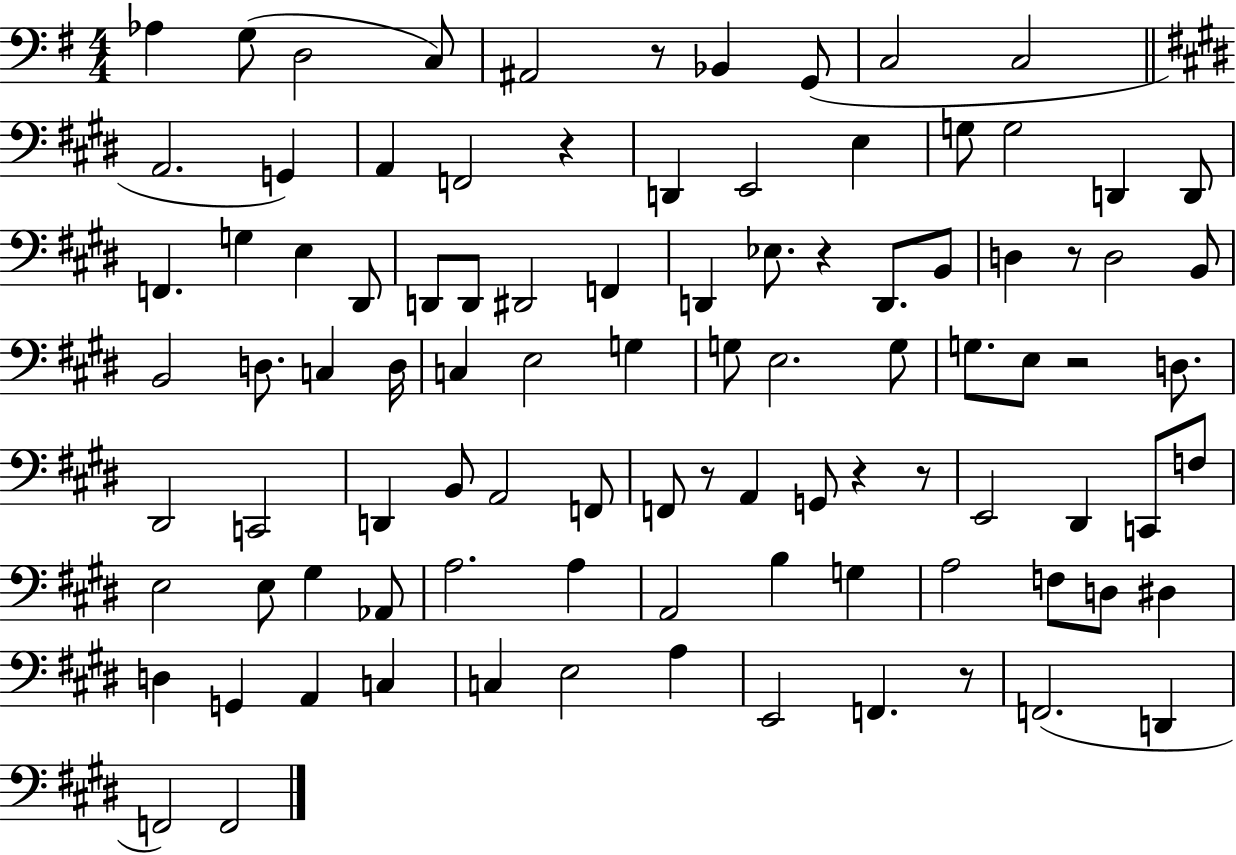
{
  \clef bass
  \numericTimeSignature
  \time 4/4
  \key g \major
  aes4 g8( d2 c8) | ais,2 r8 bes,4 g,8( | c2 c2 | \bar "||" \break \key e \major a,2. g,4) | a,4 f,2 r4 | d,4 e,2 e4 | g8 g2 d,4 d,8 | \break f,4. g4 e4 dis,8 | d,8 d,8 dis,2 f,4 | d,4 ees8. r4 d,8. b,8 | d4 r8 d2 b,8 | \break b,2 d8. c4 d16 | c4 e2 g4 | g8 e2. g8 | g8. e8 r2 d8. | \break dis,2 c,2 | d,4 b,8 a,2 f,8 | f,8 r8 a,4 g,8 r4 r8 | e,2 dis,4 c,8 f8 | \break e2 e8 gis4 aes,8 | a2. a4 | a,2 b4 g4 | a2 f8 d8 dis4 | \break d4 g,4 a,4 c4 | c4 e2 a4 | e,2 f,4. r8 | f,2.( d,4 | \break f,2) f,2 | \bar "|."
}